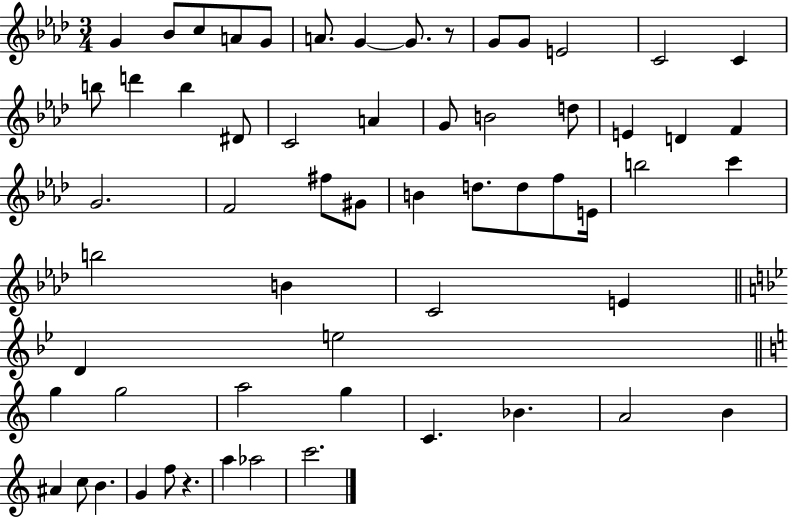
G4/q Bb4/e C5/e A4/e G4/e A4/e. G4/q G4/e. R/e G4/e G4/e E4/h C4/h C4/q B5/e D6/q B5/q D#4/e C4/h A4/q G4/e B4/h D5/e E4/q D4/q F4/q G4/h. F4/h F#5/e G#4/e B4/q D5/e. D5/e F5/e E4/s B5/h C6/q B5/h B4/q C4/h E4/q D4/q E5/h G5/q G5/h A5/h G5/q C4/q. Bb4/q. A4/h B4/q A#4/q C5/e B4/q. G4/q F5/e R/q. A5/q Ab5/h C6/h.